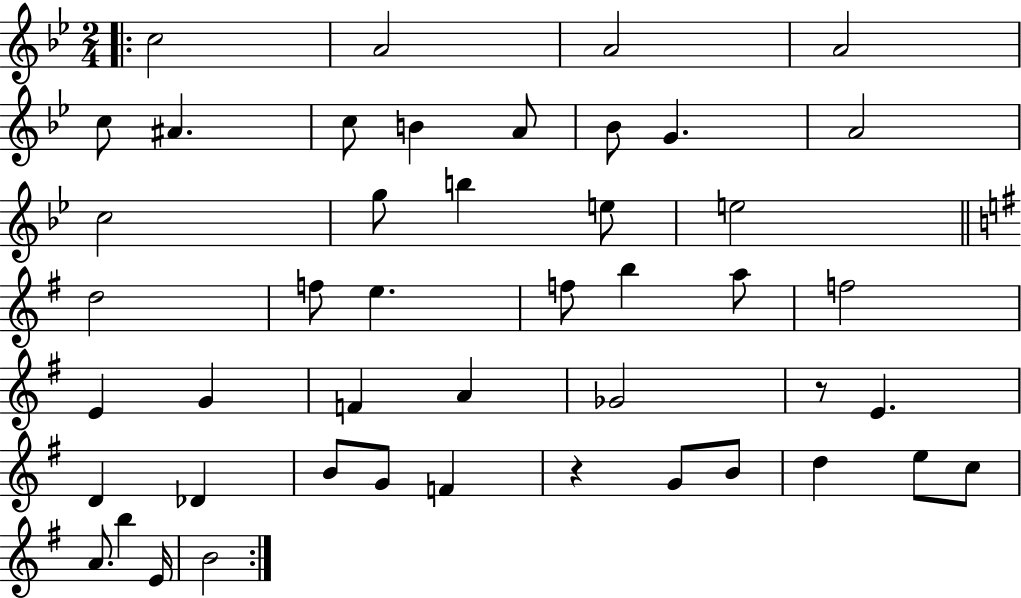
X:1
T:
M:2/4
L:1/8
K:Bb
|: c4 | A4 | A4 | A4 |
c ^A3 | c =B2 A | B G3 | A4 |
c4 | g =b2 =e | =e4 ||
K:G
d4 | =f e3 | =f b2 a | =f4 |
E2 G2 | =F2 A2 | _G4 | z E3 |
D2 _D2 | B G =F2 | z2 G B | d2 e c |
A3/2 b2 E/2 | B4 :|